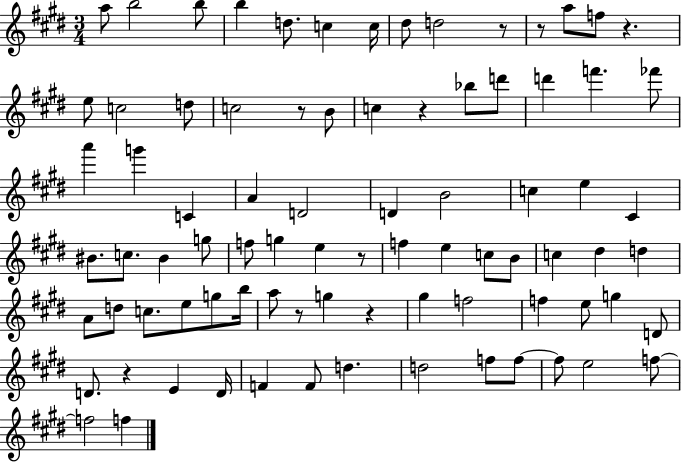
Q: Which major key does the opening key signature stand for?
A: E major